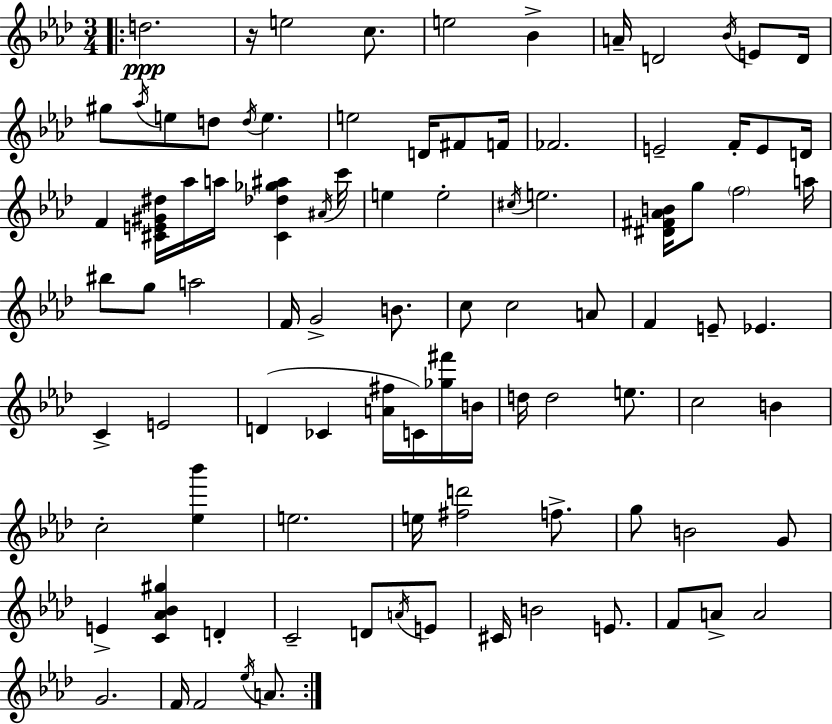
D5/h. R/s E5/h C5/e. E5/h Bb4/q A4/s D4/h {Bb4/s} E4/e D4/s G#5/e {Ab5/s} E5/e D5/e {D5/s} E5/q. E5/h D4/s F#4/e F4/s Fb4/h. E4/h F4/s E4/e D4/s F4/q [C#4,E4,G#4,D#5]/s Ab5/s A5/s [C#4,Db5,Gb5,A#5]/q {A#4/s} C6/s E5/q E5/h {C#5/s} E5/h. [D#4,F#4,Ab4,B4]/s G5/e F5/h A5/s B#5/e G5/e A5/h F4/s G4/h B4/e. C5/e C5/h A4/e F4/q E4/e Eb4/q. C4/q E4/h D4/q Cb4/q [A4,F#5]/s C4/s [Gb5,F#6]/s B4/s D5/s D5/h E5/e. C5/h B4/q C5/h [Eb5,Bb6]/q E5/h. E5/s [F#5,D6]/h F5/e. G5/e B4/h G4/e E4/q [C4,Ab4,Bb4,G#5]/q D4/q C4/h D4/e {A4/s} E4/e C#4/s B4/h E4/e. F4/e A4/e A4/h G4/h. F4/s F4/h {Eb5/s} A4/e.